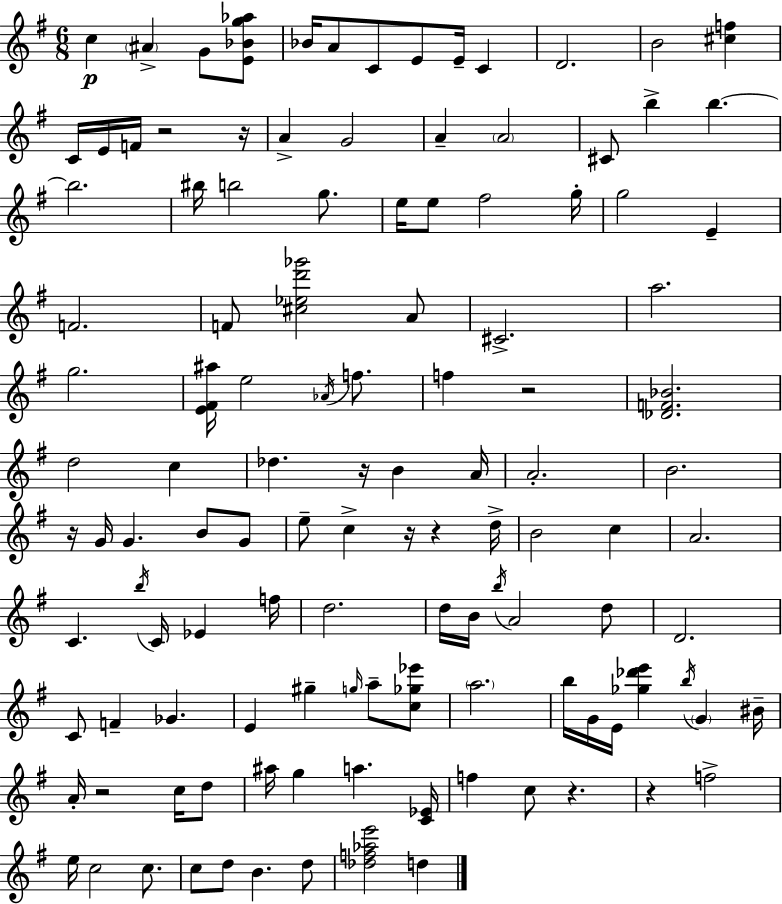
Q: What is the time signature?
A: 6/8